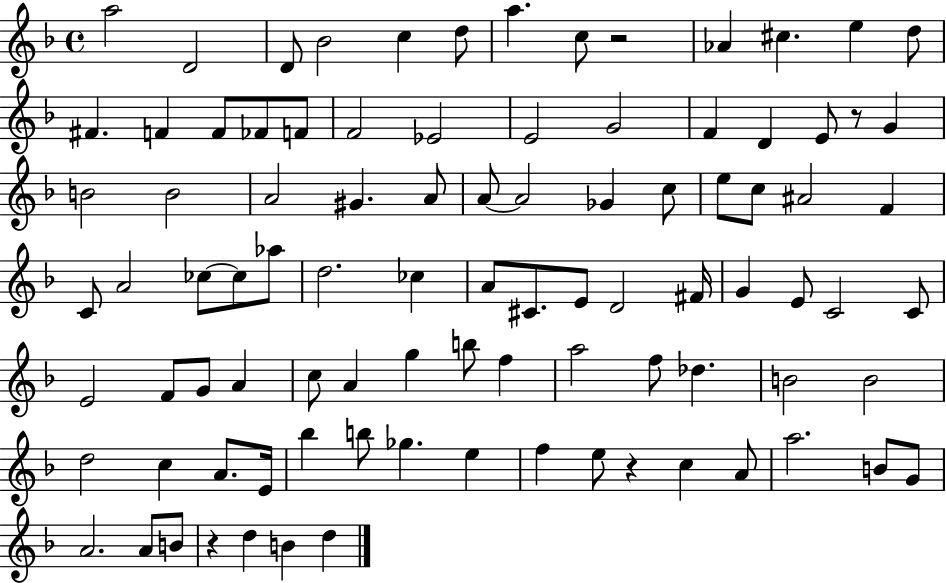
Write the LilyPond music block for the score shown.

{
  \clef treble
  \time 4/4
  \defaultTimeSignature
  \key f \major
  a''2 d'2 | d'8 bes'2 c''4 d''8 | a''4. c''8 r2 | aes'4 cis''4. e''4 d''8 | \break fis'4. f'4 f'8 fes'8 f'8 | f'2 ees'2 | e'2 g'2 | f'4 d'4 e'8 r8 g'4 | \break b'2 b'2 | a'2 gis'4. a'8 | a'8~ a'2 ges'4 c''8 | e''8 c''8 ais'2 f'4 | \break c'8 a'2 ces''8~ ces''8 aes''8 | d''2. ces''4 | a'8 cis'8. e'8 d'2 fis'16 | g'4 e'8 c'2 c'8 | \break e'2 f'8 g'8 a'4 | c''8 a'4 g''4 b''8 f''4 | a''2 f''8 des''4. | b'2 b'2 | \break d''2 c''4 a'8. e'16 | bes''4 b''8 ges''4. e''4 | f''4 e''8 r4 c''4 a'8 | a''2. b'8 g'8 | \break a'2. a'8 b'8 | r4 d''4 b'4 d''4 | \bar "|."
}